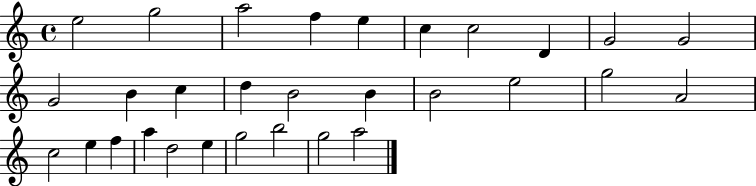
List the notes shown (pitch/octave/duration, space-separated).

E5/h G5/h A5/h F5/q E5/q C5/q C5/h D4/q G4/h G4/h G4/h B4/q C5/q D5/q B4/h B4/q B4/h E5/h G5/h A4/h C5/h E5/q F5/q A5/q D5/h E5/q G5/h B5/h G5/h A5/h